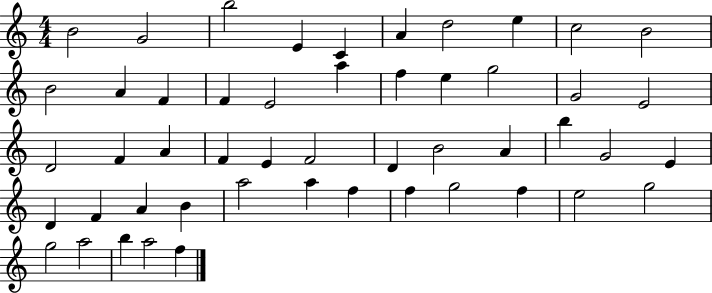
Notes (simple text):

B4/h G4/h B5/h E4/q C4/q A4/q D5/h E5/q C5/h B4/h B4/h A4/q F4/q F4/q E4/h A5/q F5/q E5/q G5/h G4/h E4/h D4/h F4/q A4/q F4/q E4/q F4/h D4/q B4/h A4/q B5/q G4/h E4/q D4/q F4/q A4/q B4/q A5/h A5/q F5/q F5/q G5/h F5/q E5/h G5/h G5/h A5/h B5/q A5/h F5/q